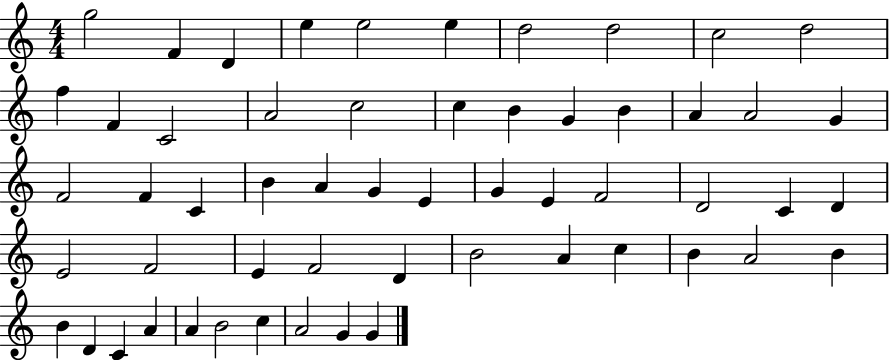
X:1
T:
M:4/4
L:1/8
K:C
g4 F2 D2 | e2 e4 e2 | d4 d4 | c4 d4 |
f2 F2 C4 | A4 c4 | c2 B2 G2 B2 | A2 A4 G2 |
F4 F2 C2 | B2 A2 G2 E2 | G2 E2 F4 | D4 C2 D2 |
E4 F4 | E2 F4 D2 | B4 A2 c2 | B2 A4 B2 |
B2 D2 C2 A2 | A2 B4 c2 | A4 G2 G2 |]